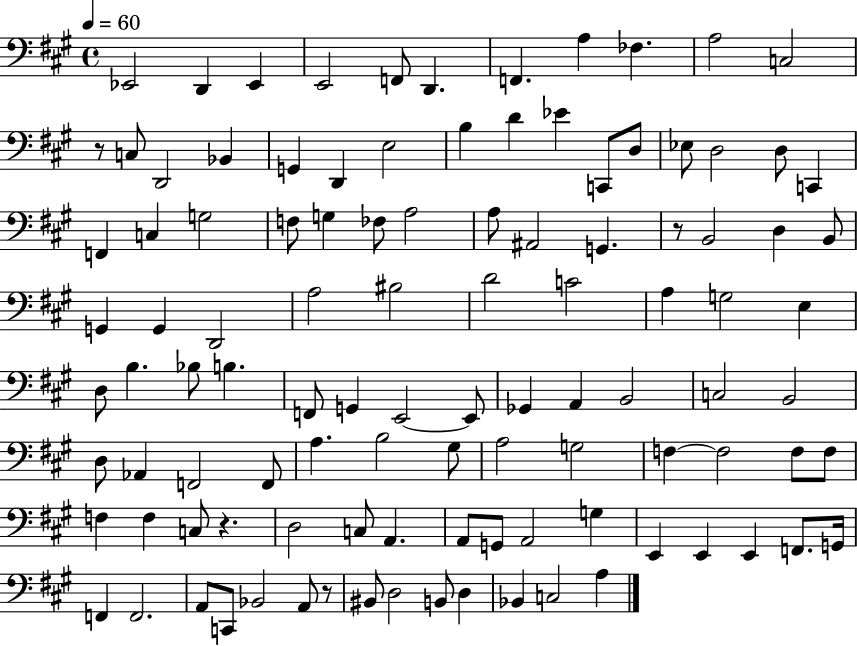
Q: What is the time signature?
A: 4/4